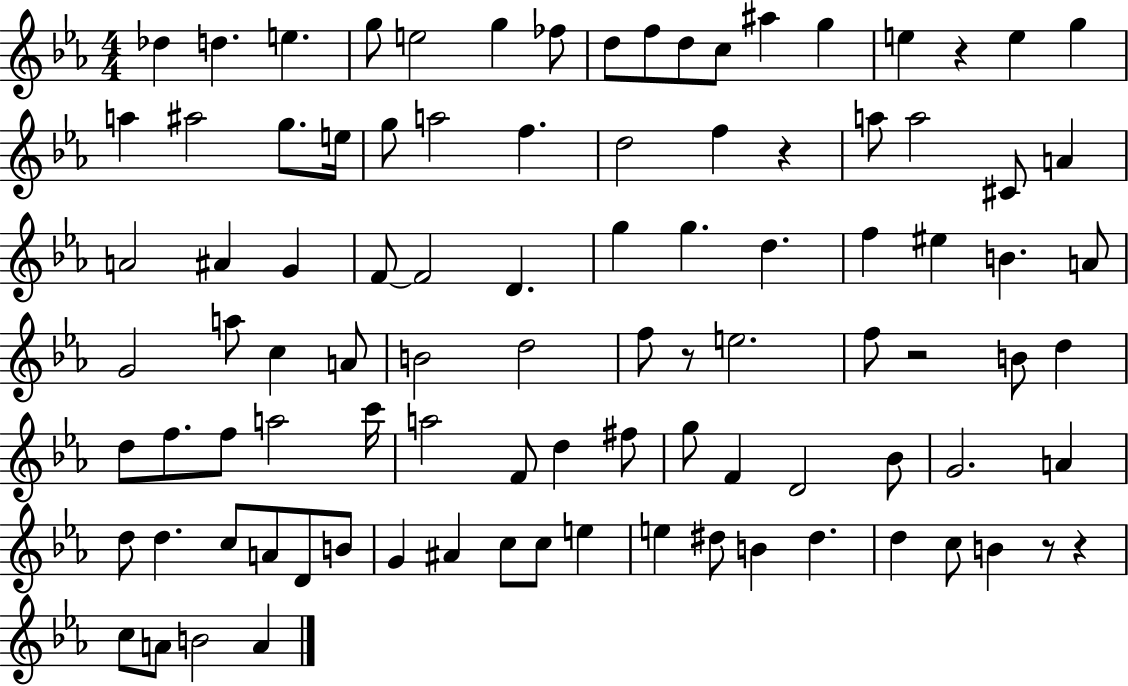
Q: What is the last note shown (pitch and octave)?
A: A4